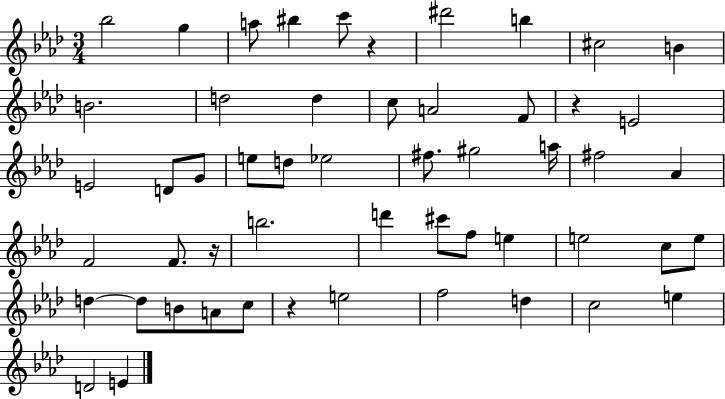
Bb5/h G5/q A5/e B#5/q C6/e R/q D#6/h B5/q C#5/h B4/q B4/h. D5/h D5/q C5/e A4/h F4/e R/q E4/h E4/h D4/e G4/e E5/e D5/e Eb5/h F#5/e. G#5/h A5/s F#5/h Ab4/q F4/h F4/e. R/s B5/h. D6/q C#6/e F5/e E5/q E5/h C5/e E5/e D5/q D5/e B4/e A4/e C5/e R/q E5/h F5/h D5/q C5/h E5/q D4/h E4/q